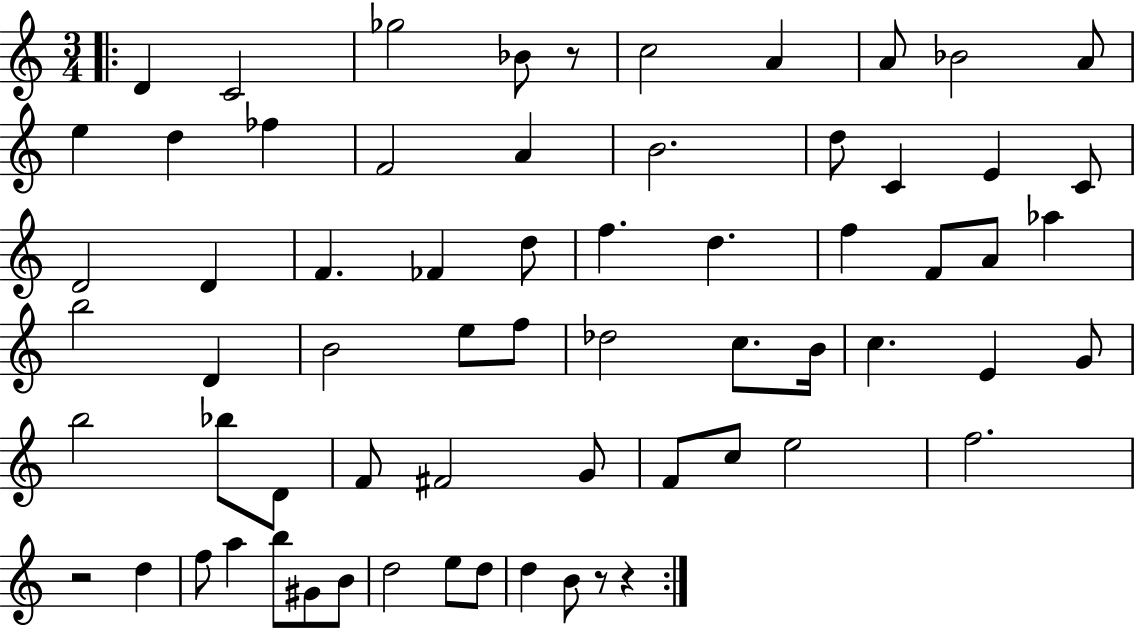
X:1
T:
M:3/4
L:1/8
K:C
|: D2 C4 | _g4 _B z | c4 A2 | A _B4 A |
e2 d2 _f2 | F4 A2 | B6 | d C2 E2 C |
D4 D2 | F3 _F2 d | f3 d3 | f2 F A _a2 |
b4 D2 | B4 e f | _d4 c3/2 B/2 | c3 E2 G |
b4 _b D | F ^F4 G | F c e4 | f6 |
z4 d2 | f a2 b ^G B | d4 e d | d2 B z z2 :|